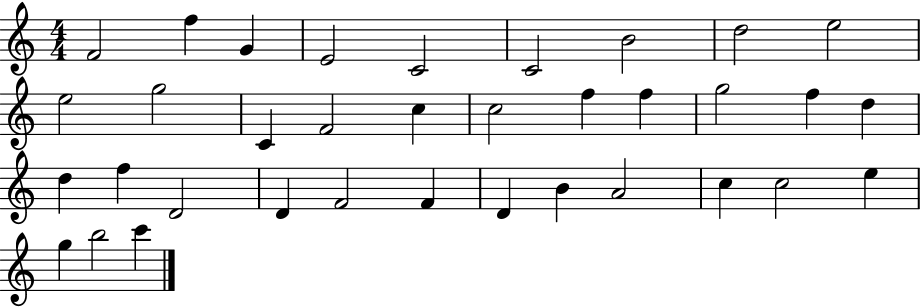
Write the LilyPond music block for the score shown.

{
  \clef treble
  \numericTimeSignature
  \time 4/4
  \key c \major
  f'2 f''4 g'4 | e'2 c'2 | c'2 b'2 | d''2 e''2 | \break e''2 g''2 | c'4 f'2 c''4 | c''2 f''4 f''4 | g''2 f''4 d''4 | \break d''4 f''4 d'2 | d'4 f'2 f'4 | d'4 b'4 a'2 | c''4 c''2 e''4 | \break g''4 b''2 c'''4 | \bar "|."
}